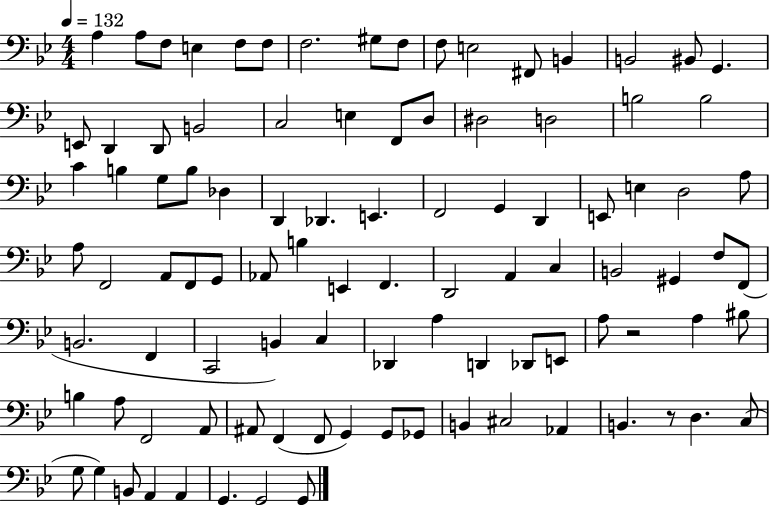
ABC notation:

X:1
T:
M:4/4
L:1/8
Q:1/4=132
K:Bb clef=bass
A,2 A, F, =E,2 F, F, | F,6 ^G, F, | F, =E,4 ^F,, =B,,2 | =B,,4 ^B,, G,,3 |
=E,, D,,2 D,, =B,,4 | C,4 =E,2 F,, D, | ^D,4 =D,4 | =B,4 =B,4 |
C2 =B,2 G, =B, _D,2 | D,,2 _D,,3 =E,,3 | F,,4 G,,2 D,,2 | =E,, =E,2 D,4 A, |
A, F,,4 A,, F,, G,, | _A,, =B,2 =E,,2 F,,3 | D,,4 A,,2 C,2 | =B,,4 ^G,,2 F, (F,, |
=B,,6 F,,2 | C,,4 =B,,2) C,2 | _D,,2 A,2 =D,,2 _D,, =E,, | A, z4 A,2 ^B, |
=B,2 A, F,,4 A,, | ^A,, (F,,2 F,, G,,2) G,, _G,, | =B,,2 ^C,4 _A,,2 | =B,,3 z D,3 (C, |
G, G,2) =B,, A,,2 A,,2 | G,,3 G,,4 G,, |]